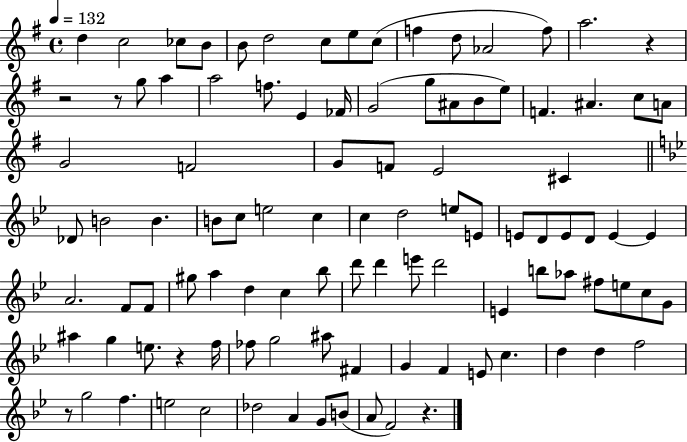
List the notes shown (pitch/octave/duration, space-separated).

D5/q C5/h Cb5/e B4/e B4/e D5/h C5/e E5/e C5/e F5/q D5/e Ab4/h F5/e A5/h. R/q R/h R/e G5/e A5/q A5/h F5/e. E4/q Fb4/s G4/h G5/e A#4/e B4/e E5/e F4/q. A#4/q. C5/e A4/e G4/h F4/h G4/e F4/e E4/h C#4/q Db4/e B4/h B4/q. B4/e C5/e E5/h C5/q C5/q D5/h E5/e E4/e E4/e D4/e E4/e D4/e E4/q E4/q A4/h. F4/e F4/e G#5/e A5/q D5/q C5/q Bb5/e D6/e D6/q E6/e D6/h E4/q B5/e Ab5/e F#5/e E5/e C5/e G4/e A#5/q G5/q E5/e. R/q F5/s Fb5/e G5/h A#5/e F#4/q G4/q F4/q E4/e C5/q. D5/q D5/q F5/h R/e G5/h F5/q. E5/h C5/h Db5/h A4/q G4/e B4/e A4/e F4/h R/q.